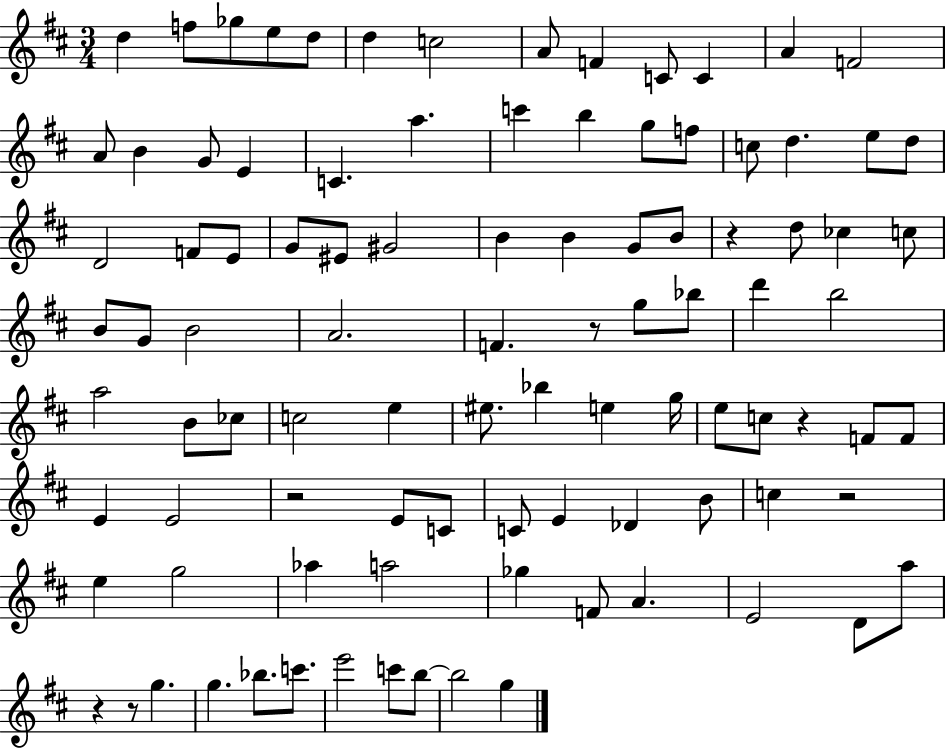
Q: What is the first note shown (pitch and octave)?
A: D5